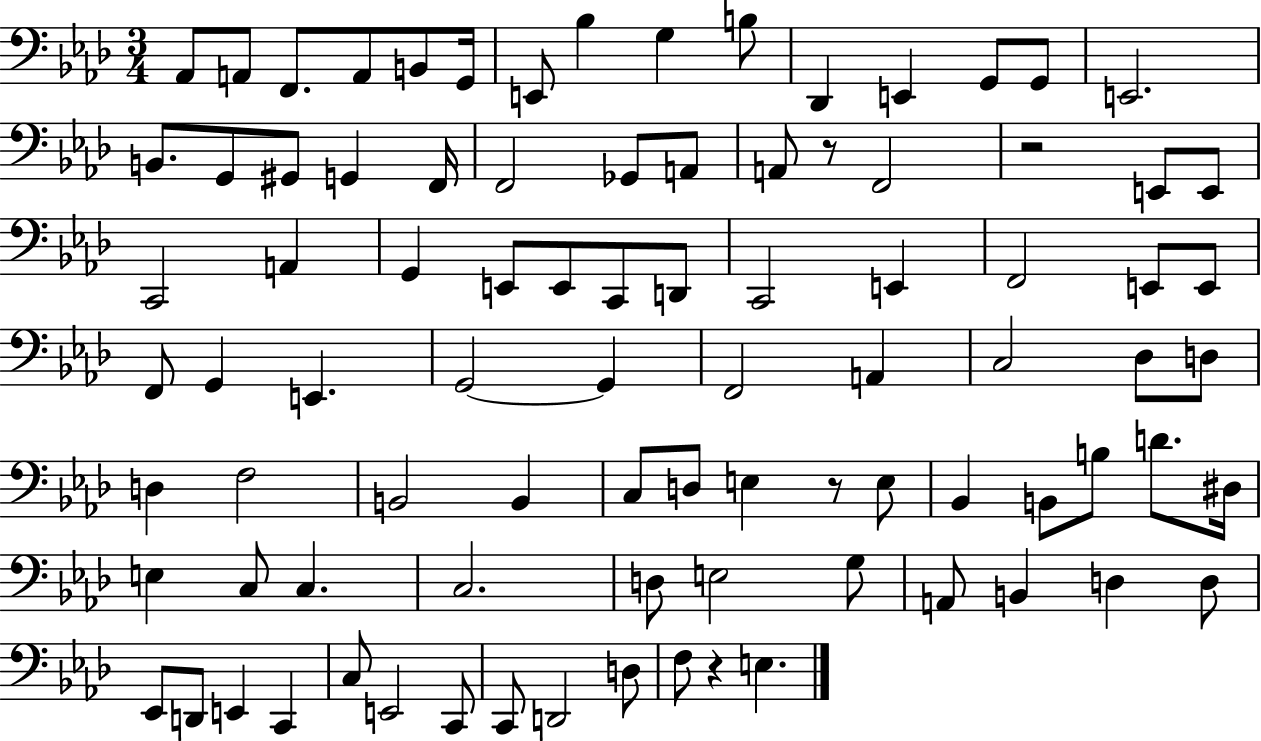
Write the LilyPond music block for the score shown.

{
  \clef bass
  \numericTimeSignature
  \time 3/4
  \key aes \major
  aes,8 a,8 f,8. a,8 b,8 g,16 | e,8 bes4 g4 b8 | des,4 e,4 g,8 g,8 | e,2. | \break b,8. g,8 gis,8 g,4 f,16 | f,2 ges,8 a,8 | a,8 r8 f,2 | r2 e,8 e,8 | \break c,2 a,4 | g,4 e,8 e,8 c,8 d,8 | c,2 e,4 | f,2 e,8 e,8 | \break f,8 g,4 e,4. | g,2~ g,4 | f,2 a,4 | c2 des8 d8 | \break d4 f2 | b,2 b,4 | c8 d8 e4 r8 e8 | bes,4 b,8 b8 d'8. dis16 | \break e4 c8 c4. | c2. | d8 e2 g8 | a,8 b,4 d4 d8 | \break ees,8 d,8 e,4 c,4 | c8 e,2 c,8 | c,8 d,2 d8 | f8 r4 e4. | \break \bar "|."
}